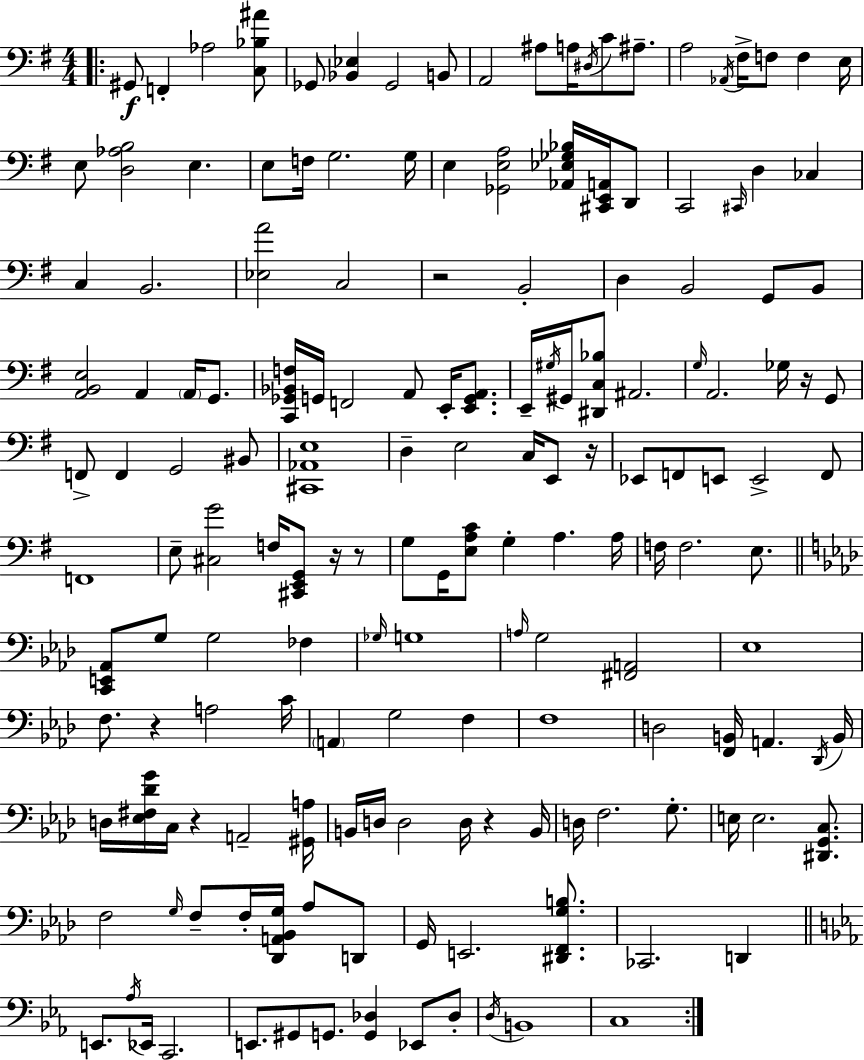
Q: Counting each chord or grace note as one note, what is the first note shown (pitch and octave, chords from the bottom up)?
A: G#2